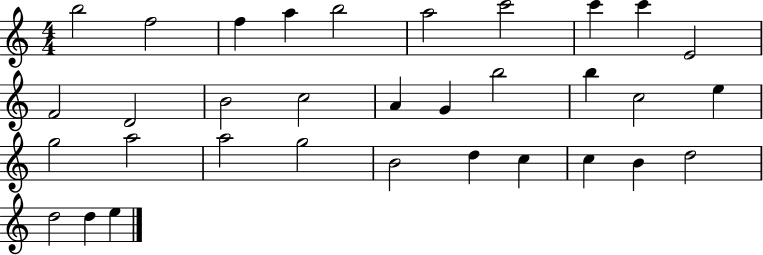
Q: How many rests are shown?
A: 0